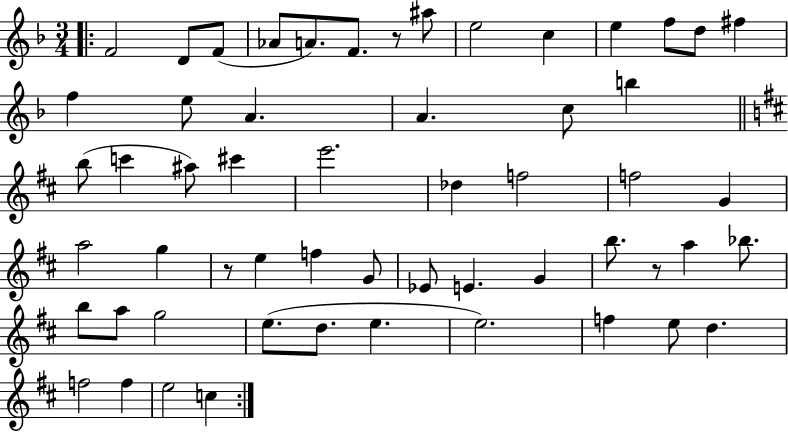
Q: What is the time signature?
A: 3/4